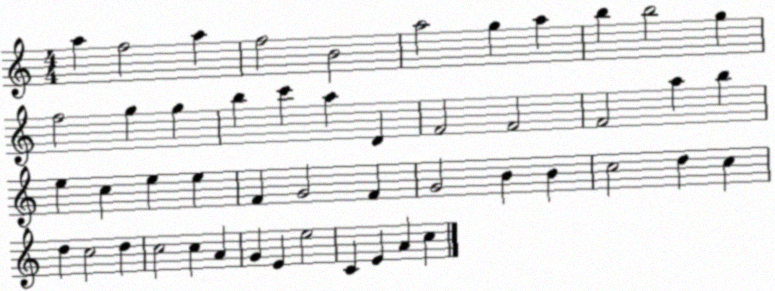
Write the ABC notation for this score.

X:1
T:
M:4/4
L:1/8
K:C
a2 f4 a2 | f4 B4 | a4 g2 a2 | b2 b4 g2 |
f4 g2 g2 | b2 c'2 a2 D2 | F4 F4 | F4 a2 b2 |
e2 c2 e2 e2 | F2 G4 F2 | G4 B2 B2 | c4 d2 c2 |
d2 c4 d2 | c4 c2 A2 | G2 E2 e4 | C2 E2 A2 c2 |]